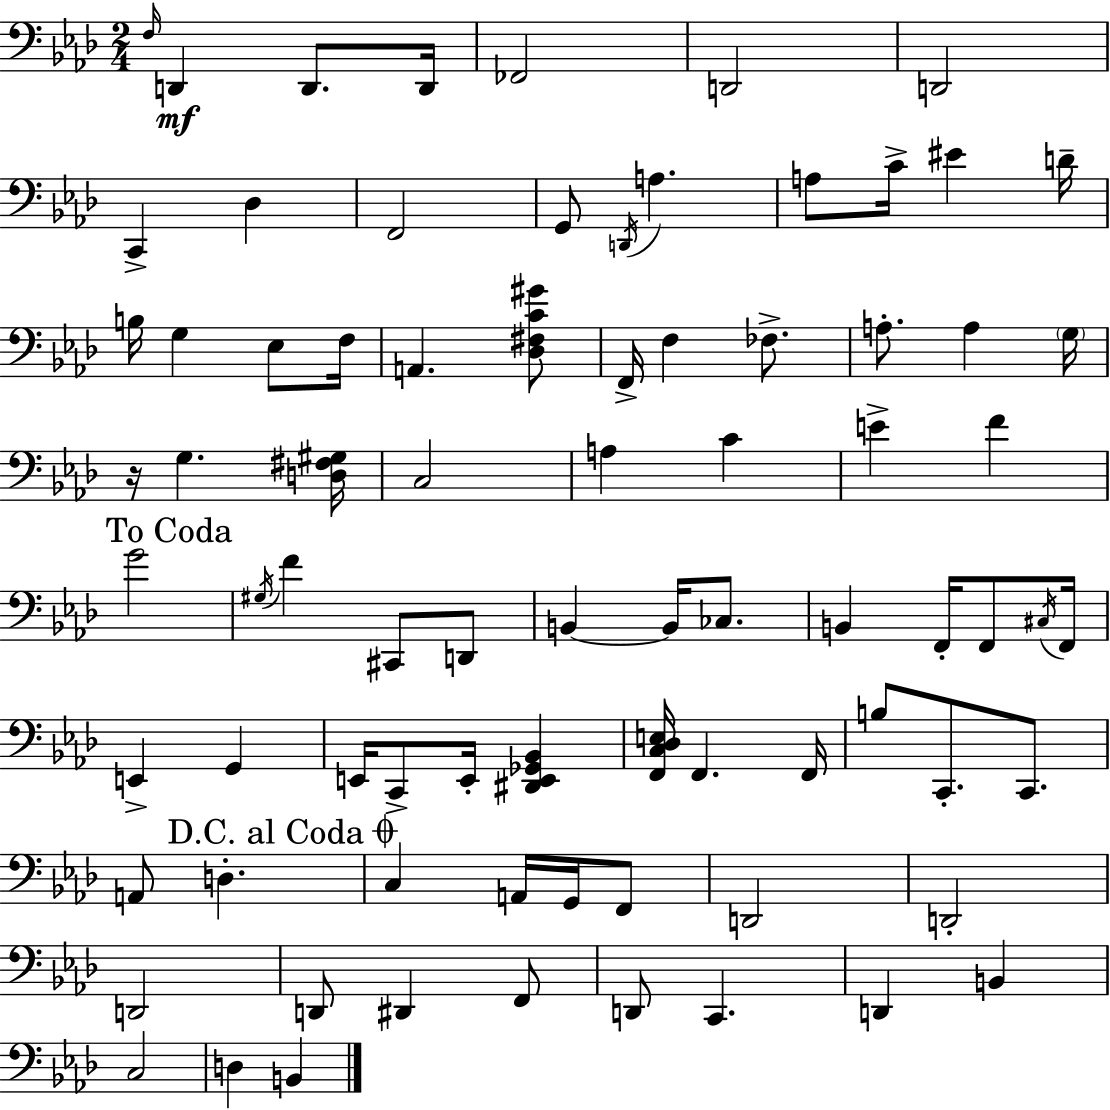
{
  \clef bass
  \numericTimeSignature
  \time 2/4
  \key aes \major
  \grace { f16 }\mf d,4 d,8. d,16 | fes,2 | d,2 | d,2 | \break c,4-> des4 | f,2 | g,8 \acciaccatura { d,16 } a4. | a8 c'16-> eis'4 d'16-- | \break b16 g4 ees8 f16 | a,4. <des fis c' gis'>8 | f,16-> f4 fes8.-> | a8.-. a4 \parenthesize g16 | \break r16 g4. <d fis gis>16 | c2 | a4 c'4 | e'4-> f'4 | \break g'2 | \once \override Score.RehearsalMark.break-visibility = #begin-of-line-invisible \once \override Score.RehearsalMark.self-alignment-X = #RIGHT \mark "To Coda" \acciaccatura { gis16 } f'4 cis,8 d,8 | b,4~ b,16 ces8. | b,4 f,16-. f,8 \acciaccatura { cis16 } f,16 | \break e,4-> g,4 | e,16 c,8-> e,16-. <dis, e, ges, bes,>4 | <f, c des e>16 f,4. f,16 | b8 c,8.-. c,8. | \break a,8 d4.-. | \once \override Score.RehearsalMark.break-visibility = #begin-of-line-invisible \once \override Score.RehearsalMark.self-alignment-X = #RIGHT \mark "D.C. al Coda" <>^\markup { \musicglyph "scripts.coda" } c4 a,16 g,16 f,8 | d,2 | d,2-. | \break d,2 | d,8 dis,4 f,8 | d,8 c,4. | d,4 b,4 | \break c2 | d4 b,4 | \bar "|."
}